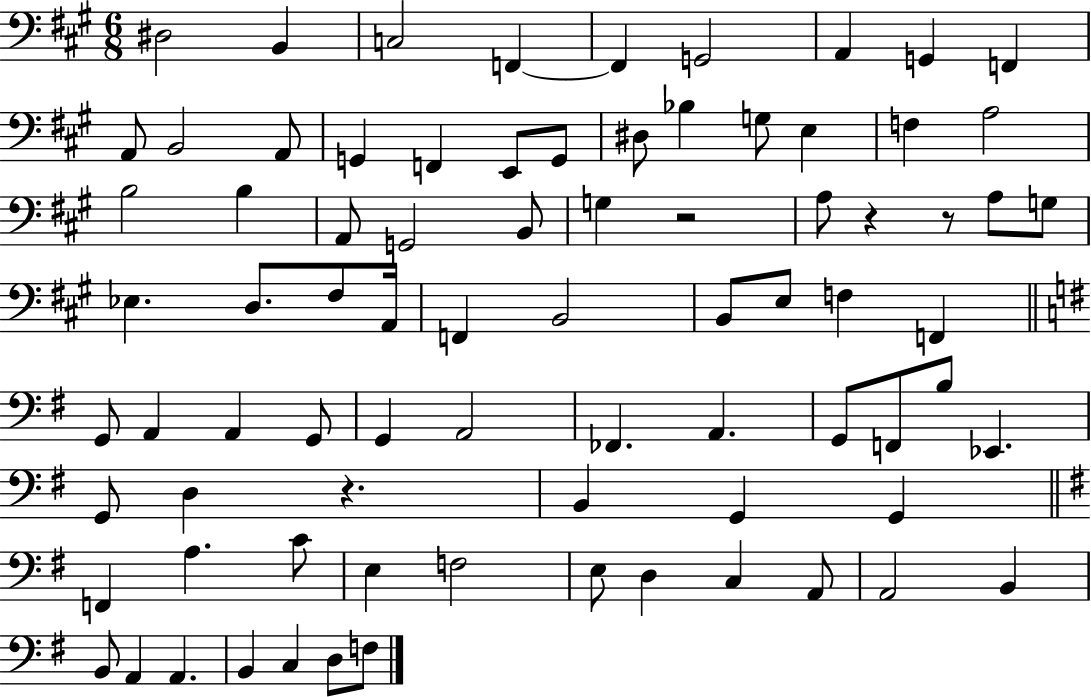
{
  \clef bass
  \numericTimeSignature
  \time 6/8
  \key a \major
  dis2 b,4 | c2 f,4~ | f,4 g,2 | a,4 g,4 f,4 | \break a,8 b,2 a,8 | g,4 f,4 e,8 g,8 | dis8 bes4 g8 e4 | f4 a2 | \break b2 b4 | a,8 g,2 b,8 | g4 r2 | a8 r4 r8 a8 g8 | \break ees4. d8. fis8 a,16 | f,4 b,2 | b,8 e8 f4 f,4 | \bar "||" \break \key e \minor g,8 a,4 a,4 g,8 | g,4 a,2 | fes,4. a,4. | g,8 f,8 b8 ees,4. | \break g,8 d4 r4. | b,4 g,4 g,4 | \bar "||" \break \key e \minor f,4 a4. c'8 | e4 f2 | e8 d4 c4 a,8 | a,2 b,4 | \break b,8 a,4 a,4. | b,4 c4 d8 f8 | \bar "|."
}